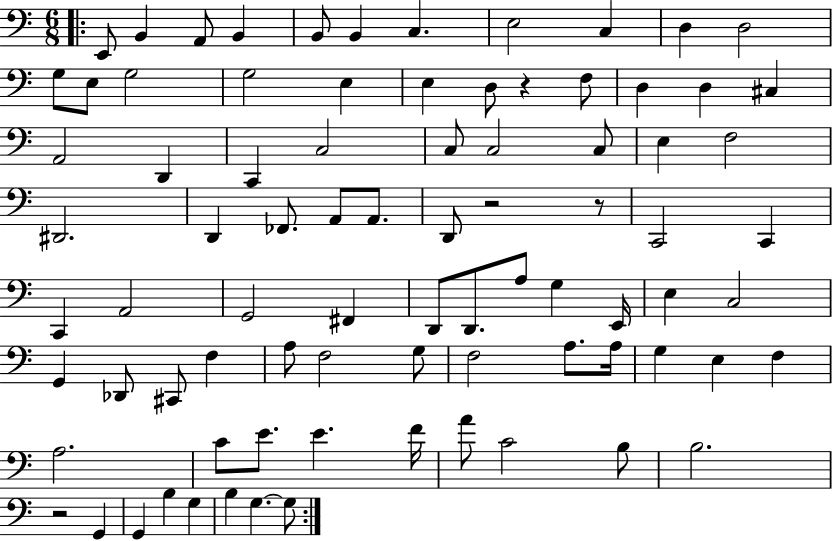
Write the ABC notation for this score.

X:1
T:
M:6/8
L:1/8
K:C clef=bass
|: E,, B,,2 A,, B,,2 | B,, B,,2 C,3 | E,4 C,2 | D,2 D,4 |
G, E, G,4 | G,4 E,2 | E,2 D, z2 F, | D,2 D,2 ^C,2 |
A,,4 D,,2 | C,,2 C,4 | C, C,4 C, | E,2 F,4 |
^D,,6 | D,,2 _F,,3/2 A,, A,,3/2 | D,, z4 z | C,,4 C,,2 |
C,,2 A,,4 | G,,4 ^F,,2 | D,, D,,3/2 A, G,2 E,,/2 | E,2 C,4 |
G,,2 _D,, ^C,, F,2 | A, F,4 G, | F,4 A,3/2 A,/2 | G,2 E,2 F,2 |
A,6 | C E3/2 E3 F/2 | A C4 B, | B,6 |
z4 G,,2 | G,,2 B,2 G,2 | B,2 G,3- G, :|